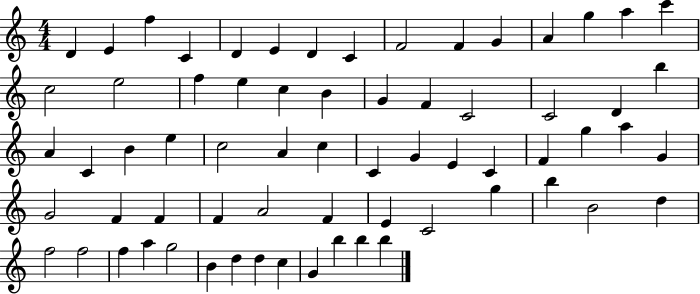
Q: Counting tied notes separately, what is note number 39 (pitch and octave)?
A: F4